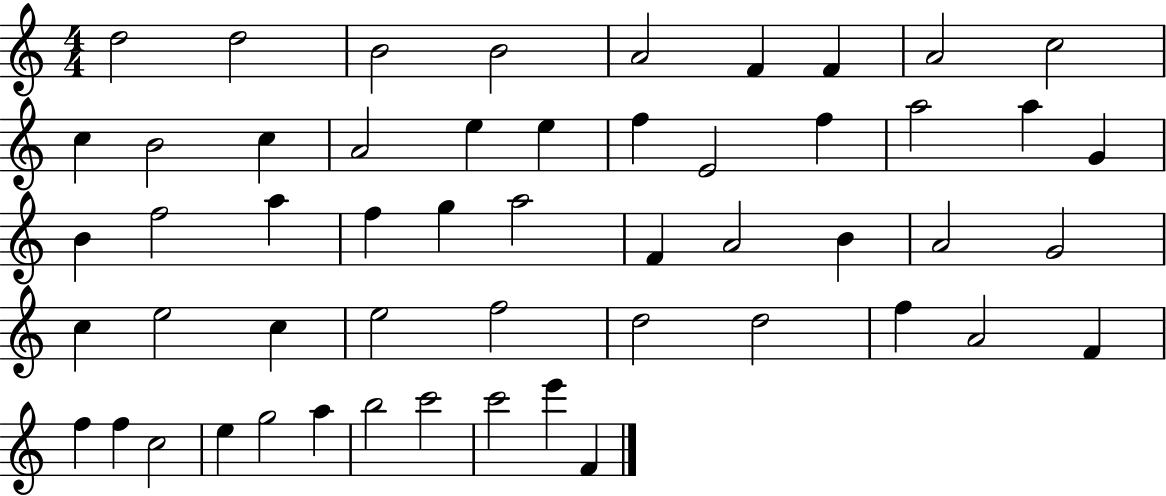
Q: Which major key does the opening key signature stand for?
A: C major